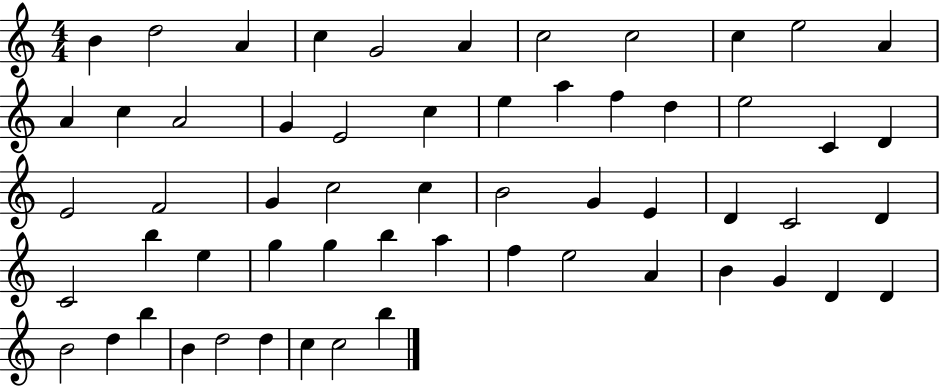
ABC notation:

X:1
T:
M:4/4
L:1/8
K:C
B2 d4 A2 | c2 G4 A2 | c4 c4 | c2 e4 A2 |
A2 c2 A4 | G2 E4 c2 | e2 a2 f2 d2 | e4 C2 D2 |
E4 F4 | G2 c4 c2 | B4 G2 E2 | D2 C4 D2 |
C4 b2 e2 | g2 g2 b2 a2 | f2 e4 A2 | B2 G2 D2 D2 |
B4 d2 b2 | B2 d4 d2 | c2 c4 b2 |]